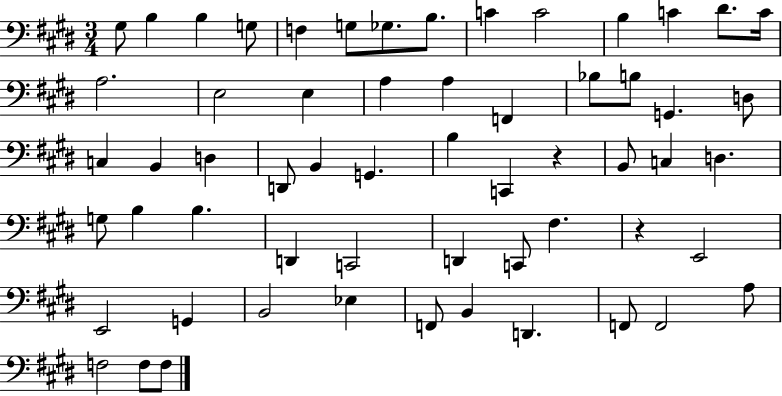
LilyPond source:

{
  \clef bass
  \numericTimeSignature
  \time 3/4
  \key e \major
  gis8 b4 b4 g8 | f4 g8 ges8. b8. | c'4 c'2 | b4 c'4 dis'8. c'16 | \break a2. | e2 e4 | a4 a4 f,4 | bes8 b8 g,4. d8 | \break c4 b,4 d4 | d,8 b,4 g,4. | b4 c,4 r4 | b,8 c4 d4. | \break g8 b4 b4. | d,4 c,2 | d,4 c,8 fis4. | r4 e,2 | \break e,2 g,4 | b,2 ees4 | f,8 b,4 d,4. | f,8 f,2 a8 | \break f2 f8 f8 | \bar "|."
}